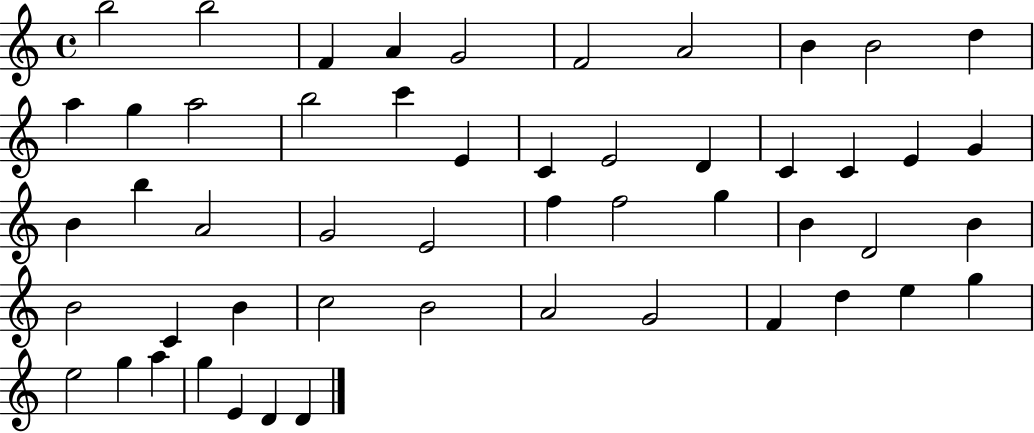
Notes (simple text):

B5/h B5/h F4/q A4/q G4/h F4/h A4/h B4/q B4/h D5/q A5/q G5/q A5/h B5/h C6/q E4/q C4/q E4/h D4/q C4/q C4/q E4/q G4/q B4/q B5/q A4/h G4/h E4/h F5/q F5/h G5/q B4/q D4/h B4/q B4/h C4/q B4/q C5/h B4/h A4/h G4/h F4/q D5/q E5/q G5/q E5/h G5/q A5/q G5/q E4/q D4/q D4/q